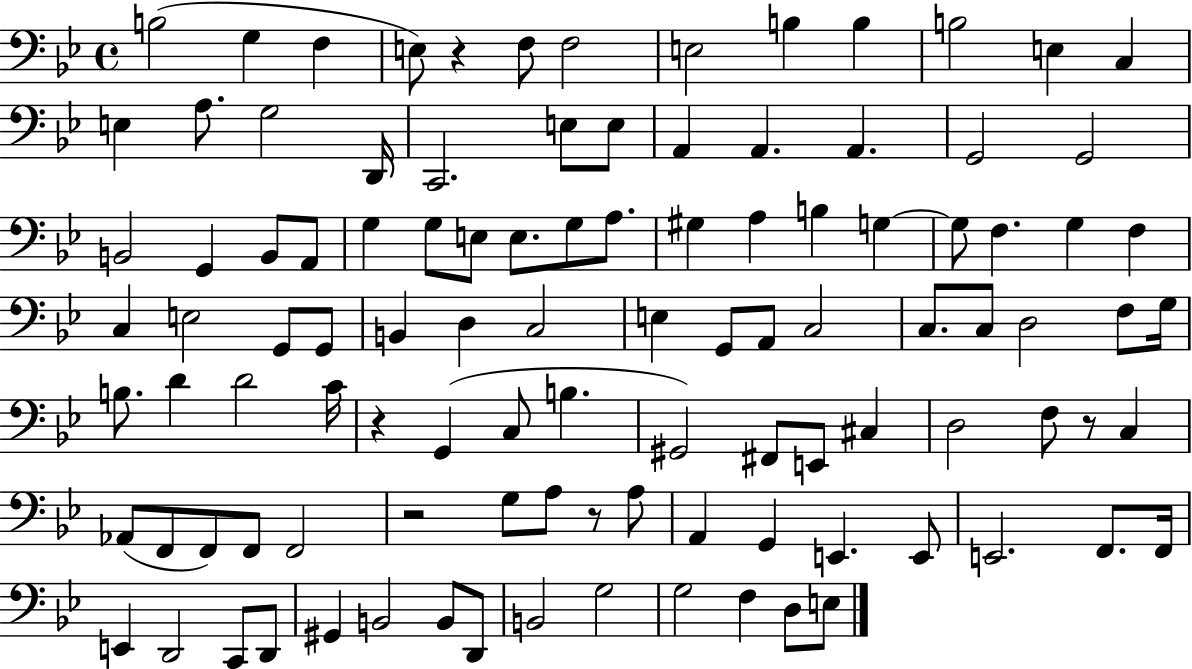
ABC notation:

X:1
T:
M:C
L:1/8
K:Bb clef=bass
(=B,4 G,2 F,2 | =E,) z2 F, F,4 | =E,4 =B,2 =B,2 | =B,4 =E,2 C,2 |
=E,2 A,3/2 G,4 D,,/2 | C,,6 =E, =E, | A,,2 A,,3 A,,3 | G,,4 G,,4 |
=B,,4 G,,2 =B,, A,, | G,2 G, =E, =E,3/2 G, A,3/2 | ^G,2 A,2 =B,2 =G,2- | G, F,3 G,2 F,2 |
C,2 =E,4 G,, G,, | =B,,2 D,2 C,4 | =E,2 G,, A,, C,4 | C,3/2 C, D,4 F, G,/2 |
=B,3/2 D2 D4 C/2 | z2 (G,,2 C, =B,3 | ^G,,4) ^F,, =E,, ^C,2 | D,4 F, z C,2 |
(_A,, F,, F,,) F,, F,,4 | z4 G, A, z A, | A,,2 G,,2 =E,,3 =E,, | =E,,6 F,,3/2 F,,/2 |
=E,,2 D,,4 C,, D,, | ^G,,2 =B,,4 =B,, D,, | =B,,4 G,4 | G,4 F,2 D, =E, |]